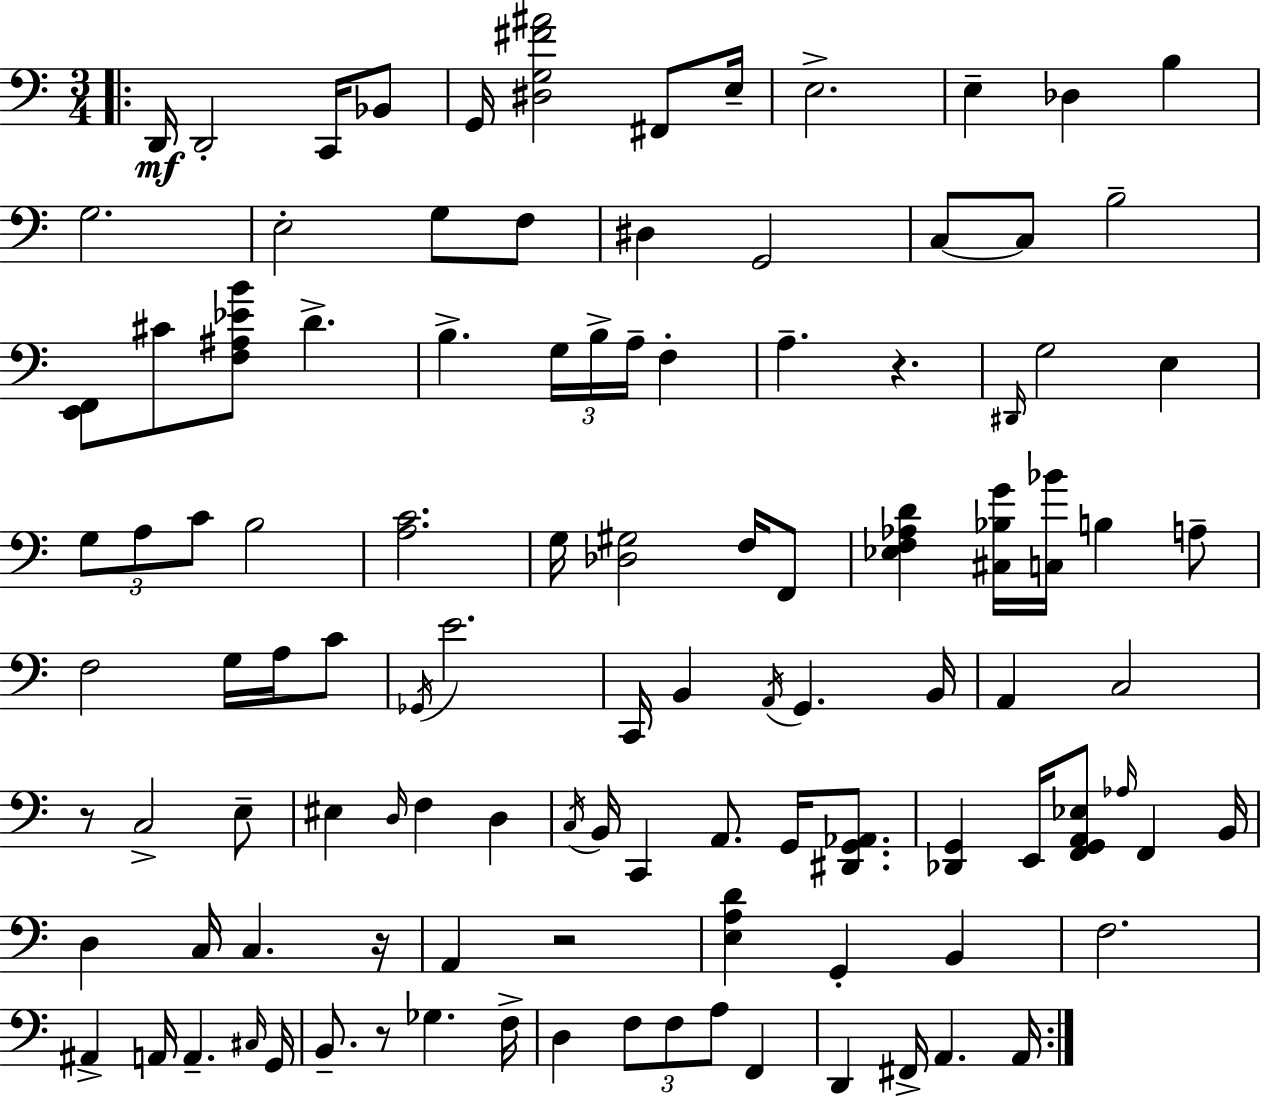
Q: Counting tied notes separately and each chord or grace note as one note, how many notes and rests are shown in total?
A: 109